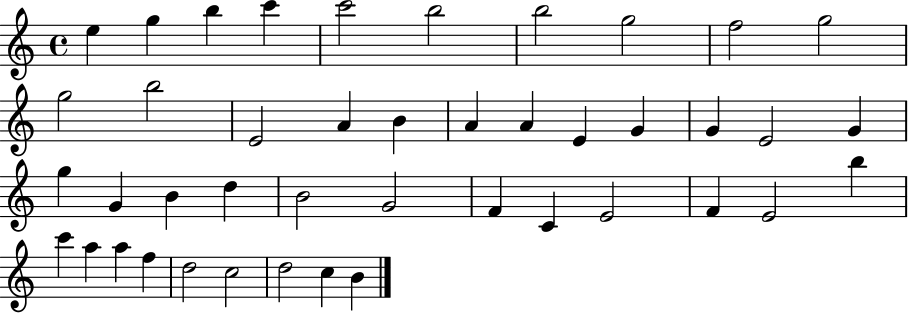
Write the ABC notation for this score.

X:1
T:
M:C
L:1/8
K:C
e2 g2 b2 c'2 | c'4 b4 | b4 g4 | f4 g4 |
g4 b4 | E4 A2 B2 | A2 A2 E2 G2 | G2 E4 G2 |
g2 G2 B2 d2 | B4 G4 | F2 C2 E4 | F2 E4 b2 |
c'2 a2 a2 f2 | d4 c4 | d4 c2 B2 |]